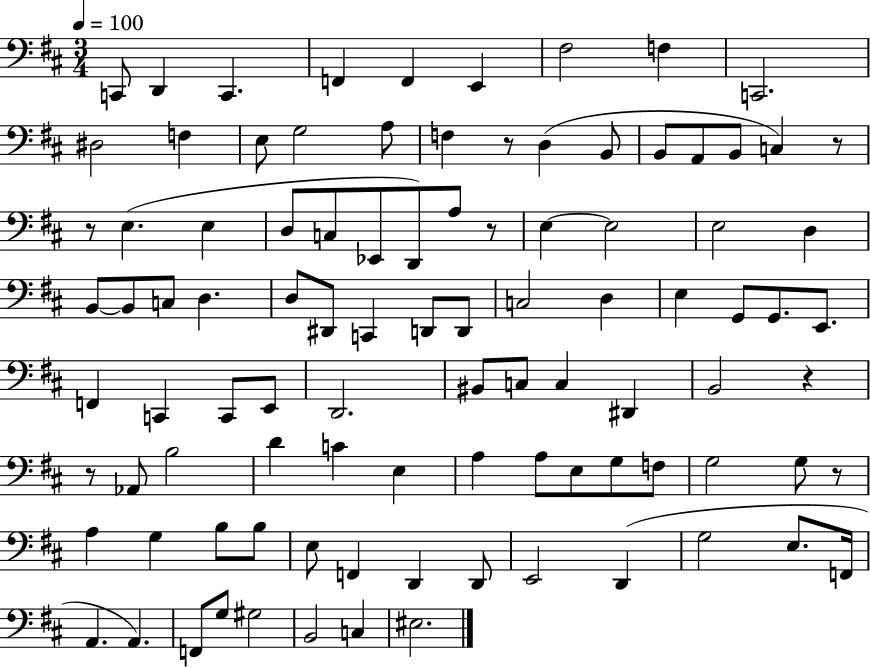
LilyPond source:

{
  \clef bass
  \numericTimeSignature
  \time 3/4
  \key d \major
  \tempo 4 = 100
  c,8 d,4 c,4. | f,4 f,4 e,4 | fis2 f4 | c,2. | \break dis2 f4 | e8 g2 a8 | f4 r8 d4( b,8 | b,8 a,8 b,8 c4) r8 | \break r8 e4.( e4 | d8 c8 ees,8 d,8) a8 r8 | e4~ e2 | e2 d4 | \break b,8~ b,8 c8 d4. | d8 dis,8 c,4 d,8 d,8 | c2 d4 | e4 g,8 g,8. e,8. | \break f,4 c,4 c,8 e,8 | d,2. | bis,8 c8 c4 dis,4 | b,2 r4 | \break r8 aes,8 b2 | d'4 c'4 e4 | a4 a8 e8 g8 f8 | g2 g8 r8 | \break a4 g4 b8 b8 | e8 f,4 d,4 d,8 | e,2 d,4( | g2 e8. f,16 | \break a,4. a,4.) | f,8 g8 gis2 | b,2 c4 | eis2. | \break \bar "|."
}